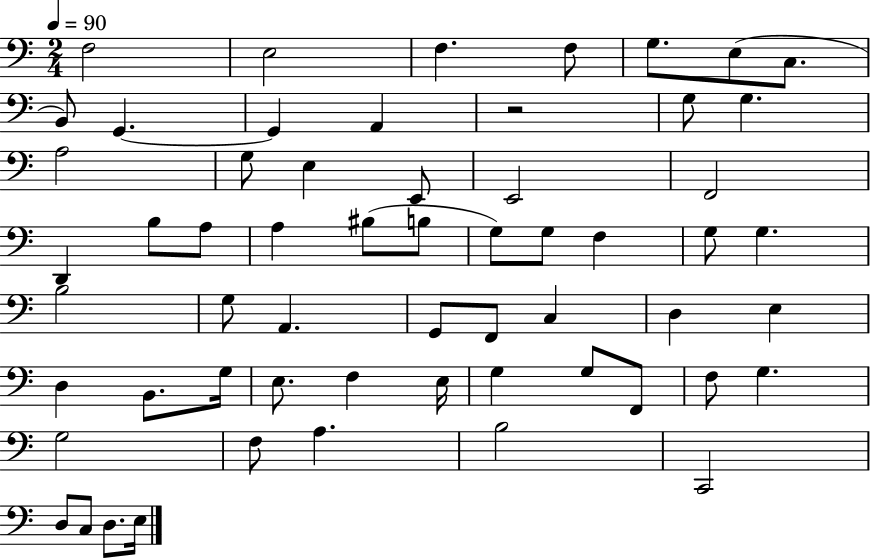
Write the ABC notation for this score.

X:1
T:
M:2/4
L:1/8
Q:1/4=90
K:C clef=bass
F,4 | E,4 | F,3 F, | G,3/2 (E, C,3/2 |
B,,) G,,3- | G,,2 A,,2 | z4 | G, G,3 |
A,4 | G, E,2 E,, | E,,4 | F,,4 |
D,,2 B, A, | A,2 (^B, =B, | G,) G, F,2 | G, G,3 |
B,4 | G, A,,3 | G,, F,, C,2 | D,2 E,2 |
D,2 B,,3/2 G,/2 | E,3/2 F,2 E,/2 | G,2 G, F,, | F, G,3 |
G,4 | F, A,3 | B,4 | C,,4 |
D, C, D,3/2 E,/2 |]